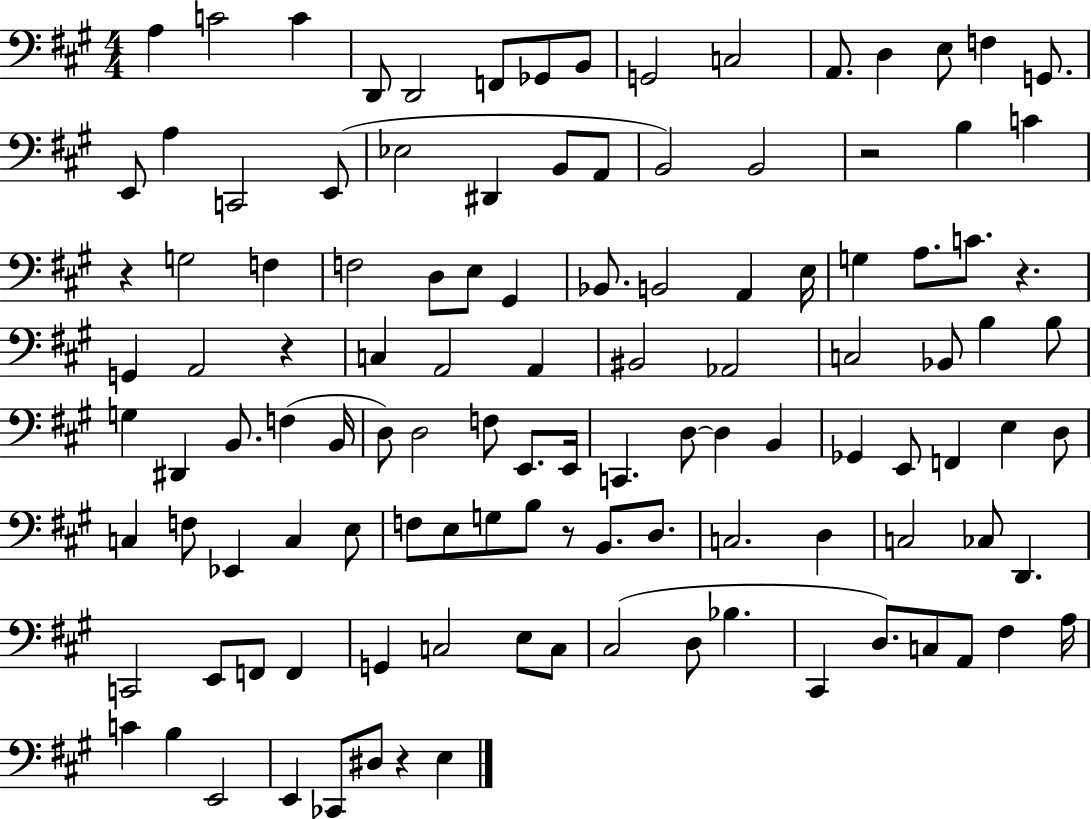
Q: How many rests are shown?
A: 6